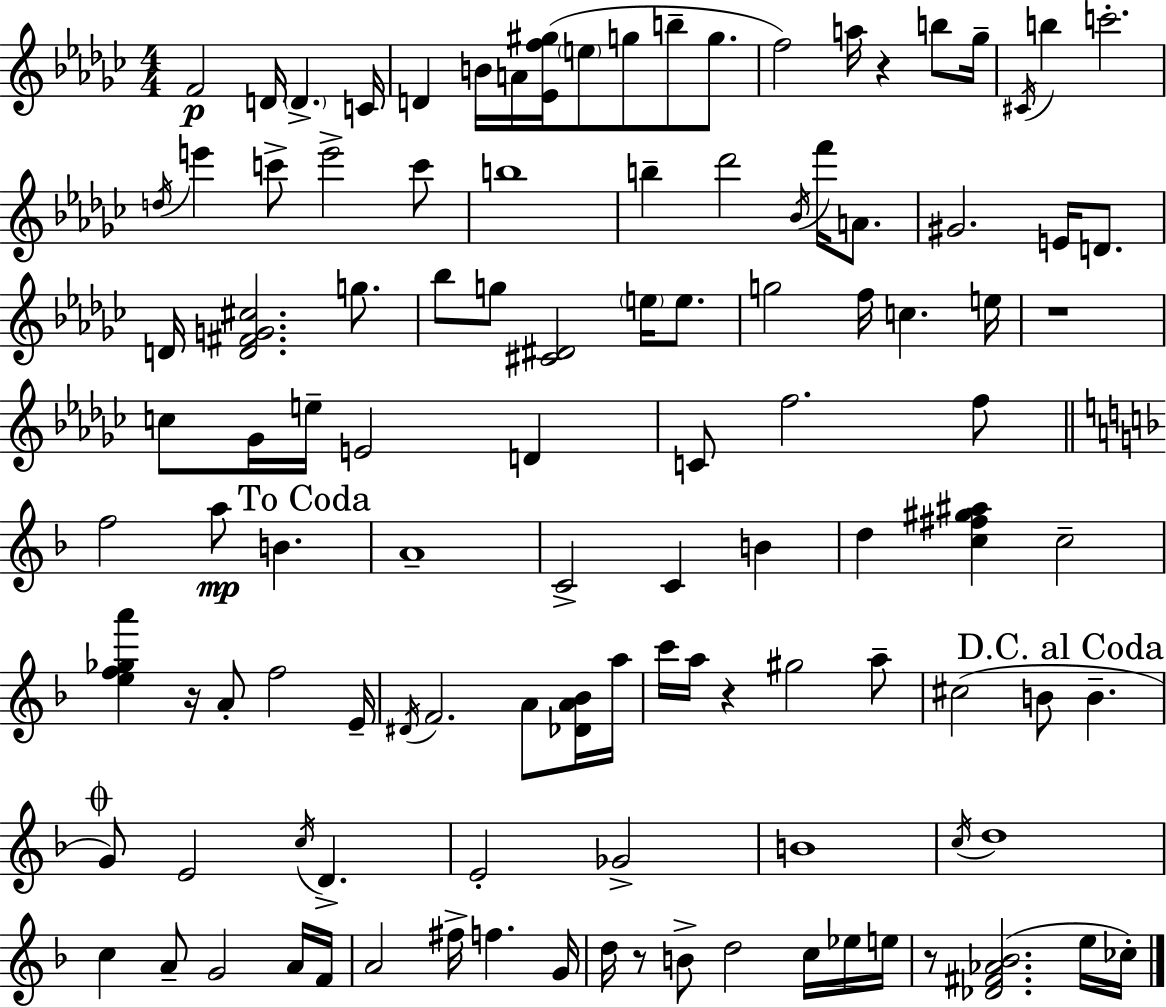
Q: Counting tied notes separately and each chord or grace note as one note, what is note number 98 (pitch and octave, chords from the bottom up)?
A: D5